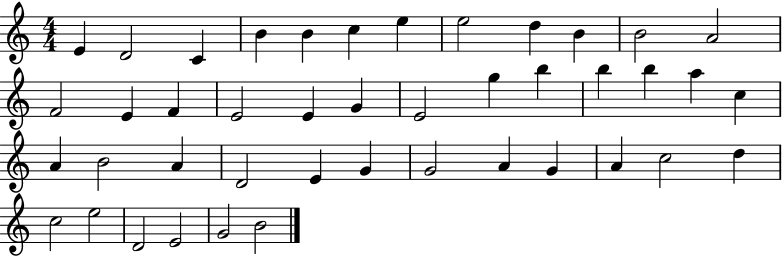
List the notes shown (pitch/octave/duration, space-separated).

E4/q D4/h C4/q B4/q B4/q C5/q E5/q E5/h D5/q B4/q B4/h A4/h F4/h E4/q F4/q E4/h E4/q G4/q E4/h G5/q B5/q B5/q B5/q A5/q C5/q A4/q B4/h A4/q D4/h E4/q G4/q G4/h A4/q G4/q A4/q C5/h D5/q C5/h E5/h D4/h E4/h G4/h B4/h